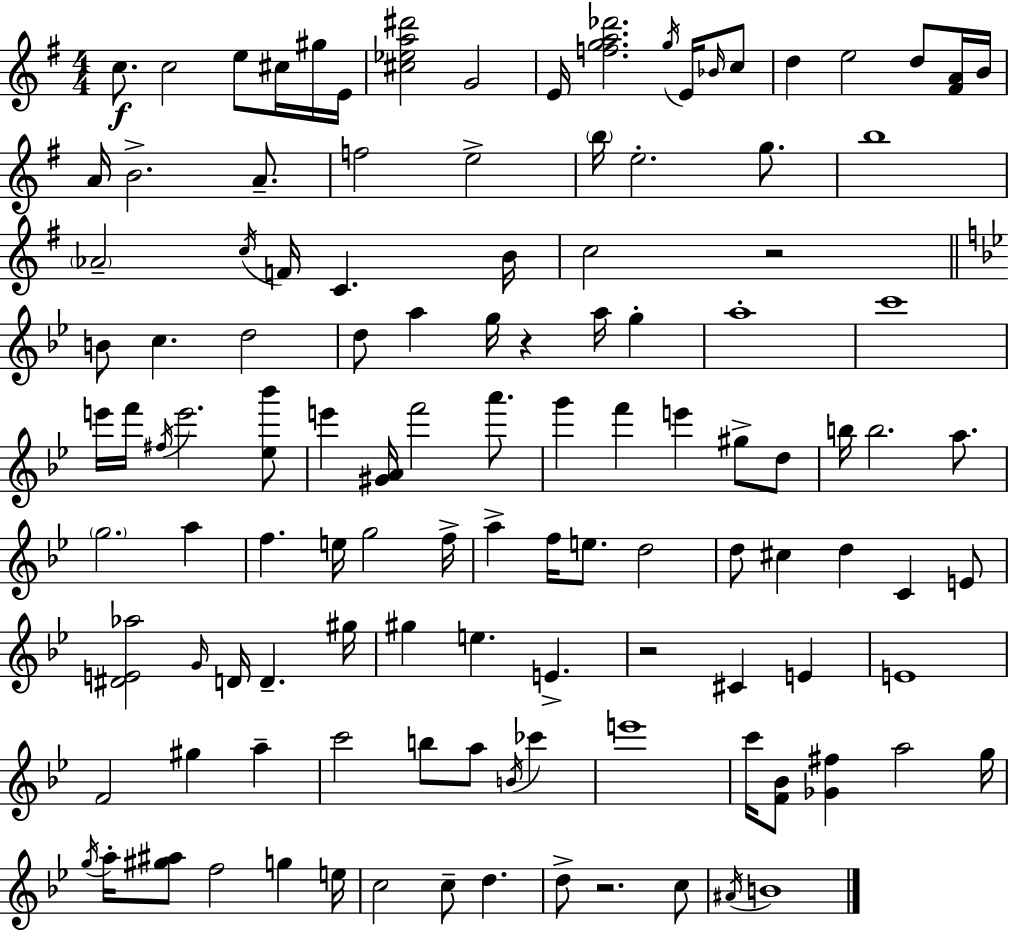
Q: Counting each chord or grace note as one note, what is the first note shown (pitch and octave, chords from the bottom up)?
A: C5